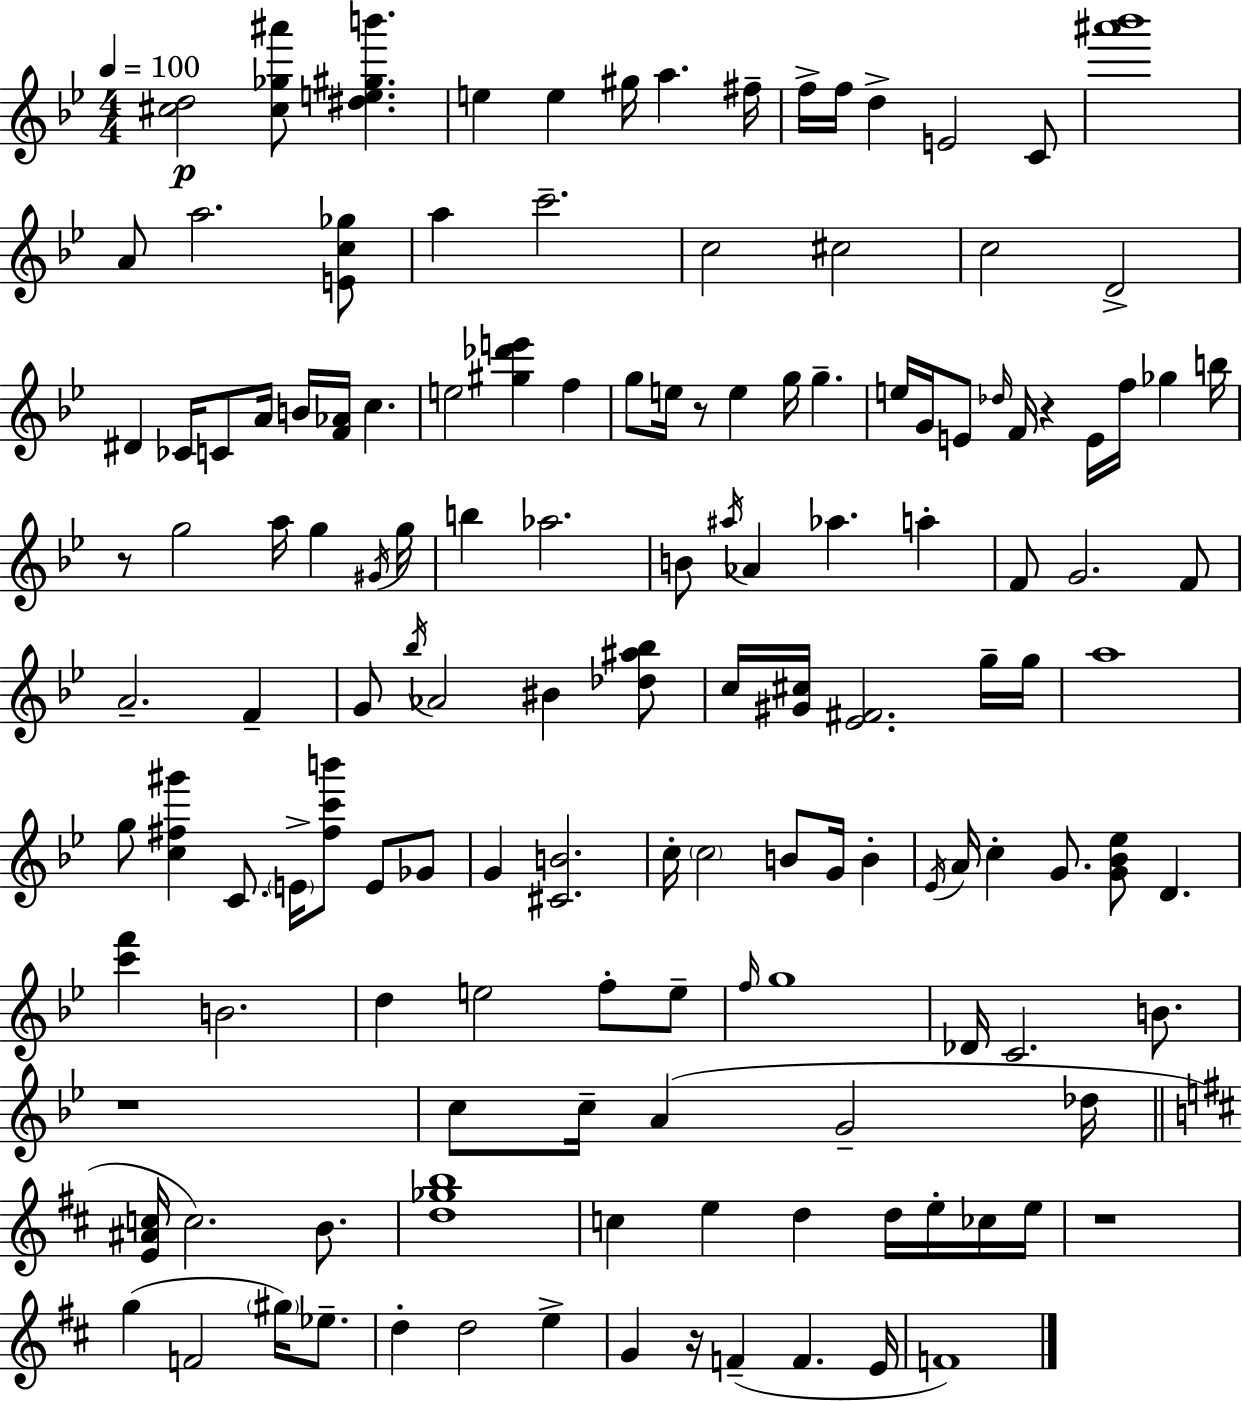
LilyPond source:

{
  \clef treble
  \numericTimeSignature
  \time 4/4
  \key bes \major
  \tempo 4 = 100
  <cis'' d''>2\p <cis'' ges'' ais'''>8 <dis'' e'' gis'' b'''>4. | e''4 e''4 gis''16 a''4. fis''16-- | f''16-> f''16 d''4-> e'2 c'8 | <ais''' bes'''>1 | \break a'8 a''2. <e' c'' ges''>8 | a''4 c'''2.-- | c''2 cis''2 | c''2 d'2-> | \break dis'4 ces'16 c'8 a'16 b'16 <f' aes'>16 c''4. | e''2 <gis'' des''' e'''>4 f''4 | g''8 e''16 r8 e''4 g''16 g''4.-- | e''16 g'16 e'8 \grace { des''16 } f'16 r4 e'16 f''16 ges''4 b''16 | \break r8 g''2 a''16 g''4 \acciaccatura { gis'16 } g''16 | b''4 aes''2. | b'8 \acciaccatura { ais''16 } aes'4 aes''4. a''4-. | f'8 g'2. f'8 | \break a'2.-- f'4-- | g'8 \acciaccatura { bes''16 } aes'2 bis'4 <des'' ais'' bes''>8 | c''16 <gis' cis''>16 <ees' fis'>2. g''16-- g''16 | a''1 | \break g''8 <c'' fis'' gis'''>4 c'8. \parenthesize e'16-> <fis'' c''' b'''>8 e'8 ges'8 | g'4 <cis' b'>2. | c''16-. \parenthesize c''2 b'8 g'16 b'4-. | \acciaccatura { ees'16 } a'16 c''4-. g'8. <g' bes' ees''>8 d'4. | \break <c''' f'''>4 b'2. | d''4 e''2 f''8-. e''8-- | \grace { f''16 } g''1 | des'16 c'2. b'8. | \break r1 | c''8 c''16-- a'4( g'2-- des''16 | \bar "||" \break \key d \major <e' ais' c''>16 c''2.) b'8. | <d'' ges'' b''>1 | c''4 e''4 d''4 d''16 e''16-. ces''16 e''16 | r1 | \break g''4( f'2 \parenthesize gis''16) ees''8.-- | d''4-. d''2 e''4-> | g'4 r16 f'4--( f'4. e'16 | f'1) | \break \bar "|."
}